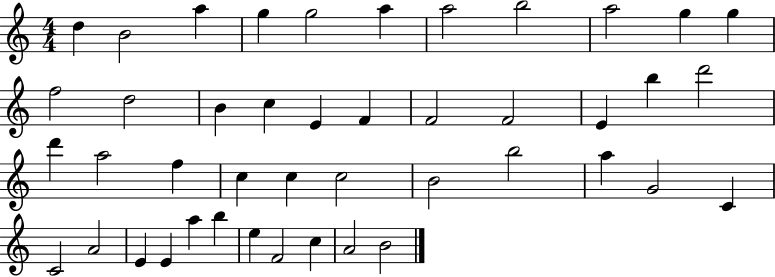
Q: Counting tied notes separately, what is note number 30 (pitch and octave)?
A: B5